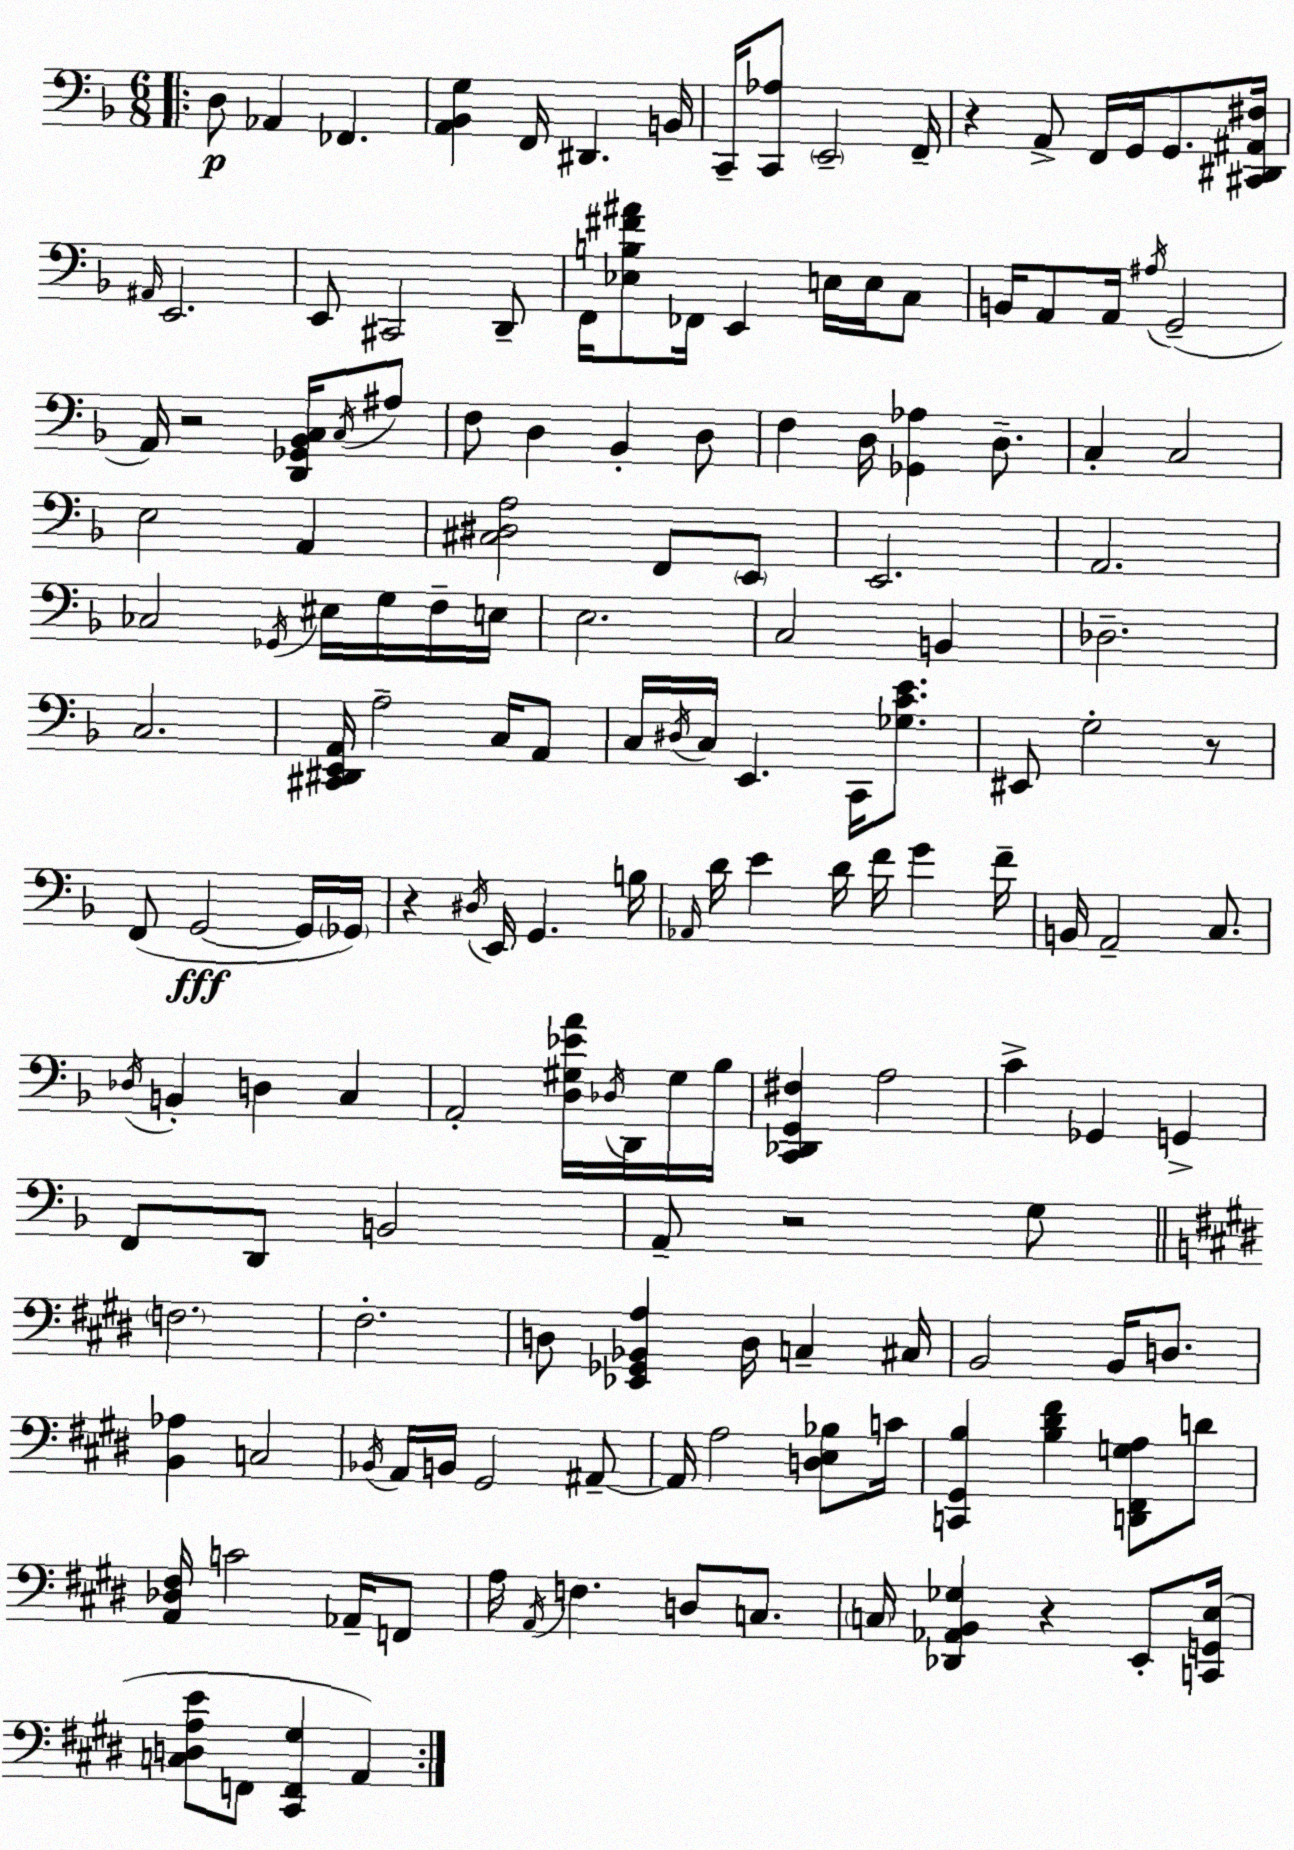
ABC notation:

X:1
T:
M:6/8
L:1/8
K:F clef=bass
|: !p!D, _A,,2 _F,,3 | [A,,B,,G,]2 F,,/2 ^D,,3 =B,,/2 | !tenuto!C,,/2 [C,,_A,] !tenuto!E,,4 !tenuto!F,,/2 | z2 !accent!A,, F,,/2 G,,/2 G,,3/2 [^C,,^D,,^A,,^F,]/2 |
{^A,,/2} E,,6 | E,, ^C,,4 !tenuto!D,, | F,,/2 [_E,=B,^F^A] _F,,/2 =E,,2 =E,/2 =E,/2 C, | =B,,/2 A,, A,,/2 {/^A,/2} (!tenuto!G,,4 |
A,,/2) z4 [D,,_G,,B,,C,]/2 {/C,/2} ^A, | F, D,2 .B,,2 D, | F,2 D,/2 [_G,,_A,]2 !tenuto!D,3/2 | .C,2 C,4 |
E,4 A,,2 | [^C,^D,A,]4 F,, E,, | E,,6 | A,,6 |
_C,4 {/_G,,/2} ^E,/2 =G,/2 !tenuto!F,/2 =E,/2 | E,6 | C,4 =B,,2 | !tenuto!_D,6 |
C,6 | [^C,,^D,,E,,A,,]/2 !tenuto!A,4 =C,/2 A,, | C,/2 {/^D,/2} C,/2 E,,3 C,,/2 [_G,CE]3/2 | ^E,, .G,4 z |
(F,, !fff!G,,4- G,,/2 _G,,/2) | z2 {/^D,/2} E,,/2 G,,3 =B,/2 | {_A,,/2} D/2 E2 D/2 F/2 G2 !tenuto!F/2 | =B,,/2 !tenuto!A,,4 C,3/2 |
{/_D,/2} .=B,,2 =D,2 C,2 | .A,,4 [D,^G,_EA]/2 {/_D,/2} =D,,/2 ^G,/2 B,/2 | [C,,_D,,G,,^F,]2 A,4 | !accent!C2 _G,,2 !accent!=G,,2 |
F,, D,, =B,,4 | !tenuto!A,, z4 G, ||
K:E clef=bass
=F,6 | .F,6 | =D, [_E,,_G,,_B,,A,]2 =D,/2 !tenuto!=C,2 ^C,/2 | B,,4 B,,/2 =D,3/2 |
[B,,_A,]2 =C,4 | {/_B,,/2} A,,/2 =B,,/2 G,,4 !tenuto!^A,,- | ^A,,/2 =A,4 [=D,E,_B,] =C/2 | [=C,,G,,B,]2 [B,DF]2 [=D,,F,,=G,A,] =D |
[A,,_D,F,]/2 =C4 !tenuto!_A,,/2 =F,, | A,/2 {/A,,/2} =F,3 =D, =C,3/2 | =C,/2 [_D,,_A,,B,,_G,]2 z2 .E,, ([=C,,=G,,E,]/2 | [=C,=D,A,E] =F,, [^C,,=F,,G,]2 A,,2) :|